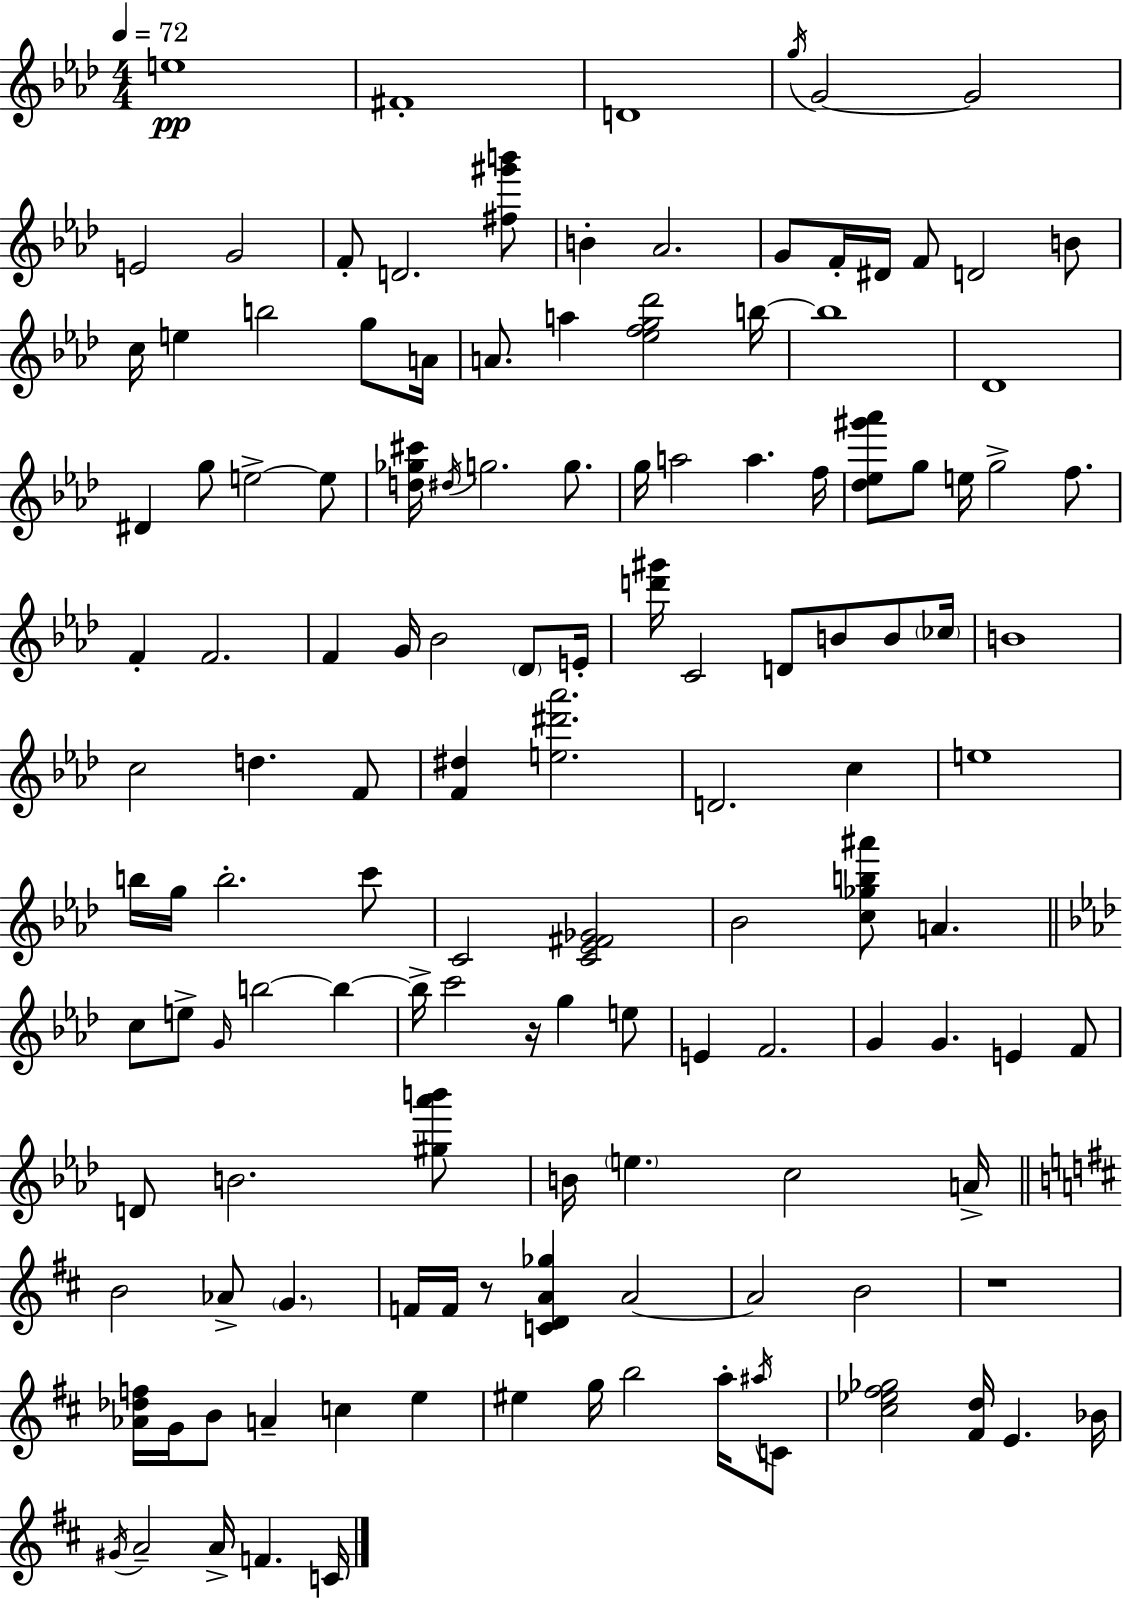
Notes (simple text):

E5/w F#4/w D4/w {G5/s} G4/h G4/h E4/h G4/h F4/e D4/h. [F#5,G#6,B6]/e B4/q Ab4/h. G4/e F4/s D#4/s F4/e D4/h B4/e C5/s E5/q B5/h G5/e A4/s A4/e. A5/q [Eb5,F5,G5,Db6]/h B5/s B5/w Db4/w D#4/q G5/e E5/h E5/e [D5,Gb5,C#6]/s {D#5/s} G5/h. G5/e. G5/s A5/h A5/q. F5/s [Db5,Eb5,G#6,Ab6]/e G5/e E5/s G5/h F5/e. F4/q F4/h. F4/q G4/s Bb4/h Db4/e E4/s [D6,G#6]/s C4/h D4/e B4/e B4/e Cb5/s B4/w C5/h D5/q. F4/e [F4,D#5]/q [E5,D#6,Ab6]/h. D4/h. C5/q E5/w B5/s G5/s B5/h. C6/e C4/h [C4,Eb4,F#4,Gb4]/h Bb4/h [C5,Gb5,B5,A#6]/e A4/q. C5/e E5/e {G4/s} B5/h B5/q B5/s C6/h R/s G5/q E5/e E4/q F4/h. G4/q G4/q. E4/q F4/e D4/e B4/h. [G#5,Ab6,B6]/e B4/s E5/q. C5/h A4/s B4/h Ab4/e G4/q. F4/s F4/s R/e [C4,D4,A4,Gb5]/q A4/h A4/h B4/h R/w [Ab4,Db5,F5]/s G4/s B4/e A4/q C5/q E5/q E#5/q G5/s B5/h A5/s {A#5/s} C4/e [C#5,Eb5,F#5,Gb5]/h [F#4,D5]/s E4/q. Bb4/s {G#4/s} A4/h A4/s F4/q. C4/s